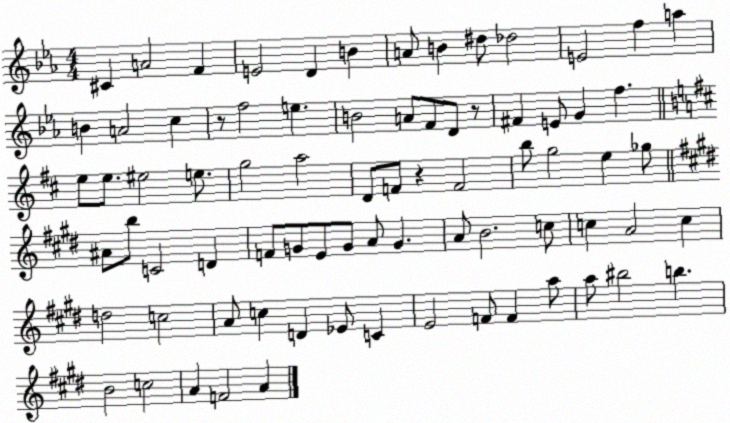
X:1
T:
M:4/4
L:1/8
K:Eb
^C2 =A4 F2 | =E4 D2 =B2 | =A =B2 ^d _d4 | =E4 f2 =a2 |
=B2 =A4 c2 | z f4 =e3 | =B4 =A F D z | ^F2 =E G2 =f3 ||
K:D
e e3/2 ^e4 =e3/2 | g4 a4 | D =F z2 =F4 | b g4 e2 _g ||
K:E
^A b =C4 =D2 | =F =G E =G A =G3 | A B6 =c | =c2 A4 =c2 |
=d4 =c4 | A =c2 =D2 _E =C2 | E4 =F =F2 a | a ^b4 =b3 |
B4 =c4 | A2 =F4 A2 |]